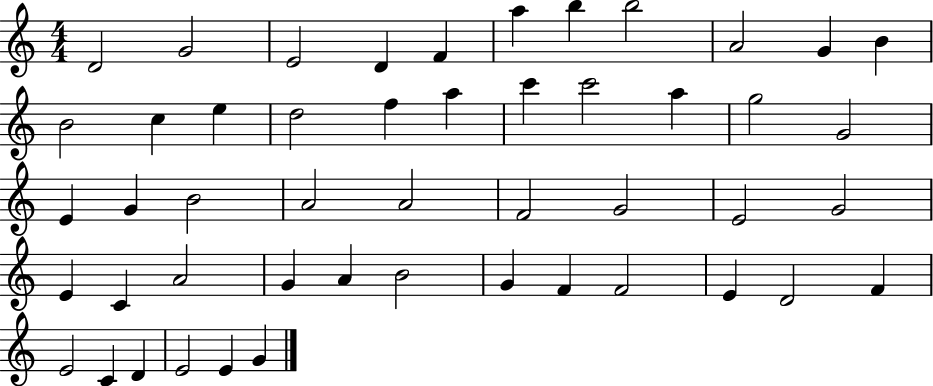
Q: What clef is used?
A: treble